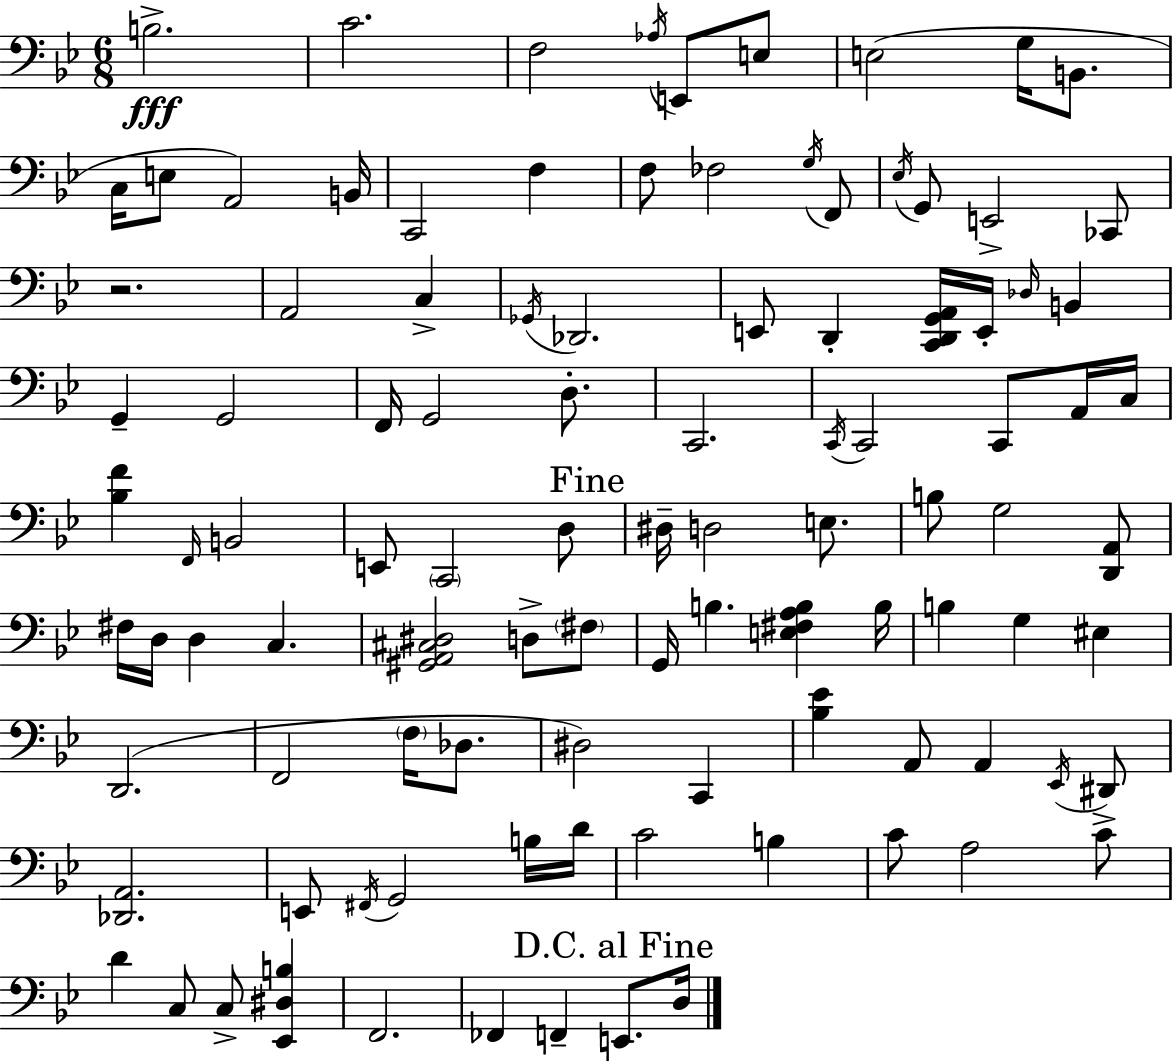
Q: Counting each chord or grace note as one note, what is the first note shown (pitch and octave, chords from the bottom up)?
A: B3